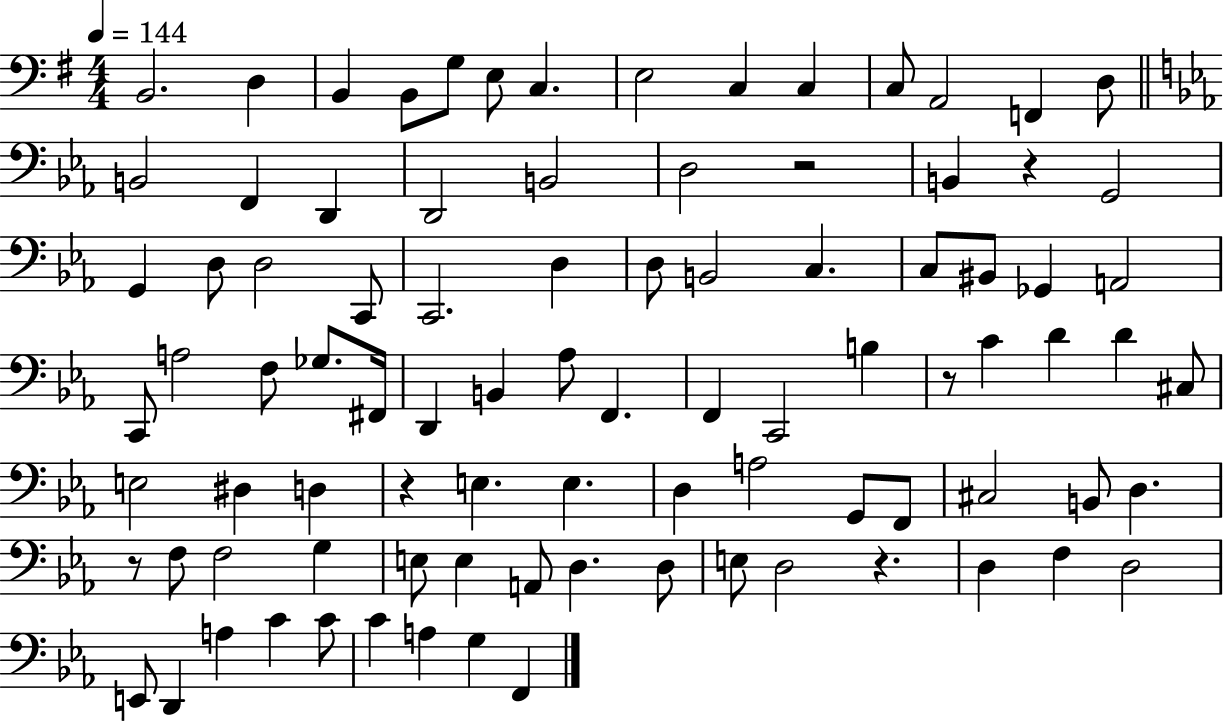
X:1
T:
M:4/4
L:1/8
Q:1/4=144
K:G clef=bass
B,,6 D,2 | B,,2 B,, G, E, C,3 | E,4 C,2 C,2 | C, A,,4 =F,,2 D, ||
K:Eb clef=bass
=B,,4 F,,2 D,,2 | D,,4 =B,,4 | D,4 z4 | =B,,2 z2 G,,4 |
G,,2 D, D,4 C,, | C,,6 D,2 | D, =B,,4 C,3 | C, ^B,, _G,,2 =A,,4 |
C,, =A,4 F, _G,3/2 ^F,,/2 | D,,2 =B,,2 A, F,,3 | F,,2 C,,4 =B,2 | z C2 D2 D2 ^C, |
=E,4 ^D,2 =D,2 | z2 =E,3 =E,3 | D,2 =A,4 G,, F,, | ^C,4 =B,, D,3 |
z F, F,4 G,2 | =E, =E,2 =A,, D,3 D, | =E, D,4 z3 | D,2 F,2 D,4 |
=E,, D,,2 =A,2 C2 C | C2 =A,2 G,2 F,,2 |]